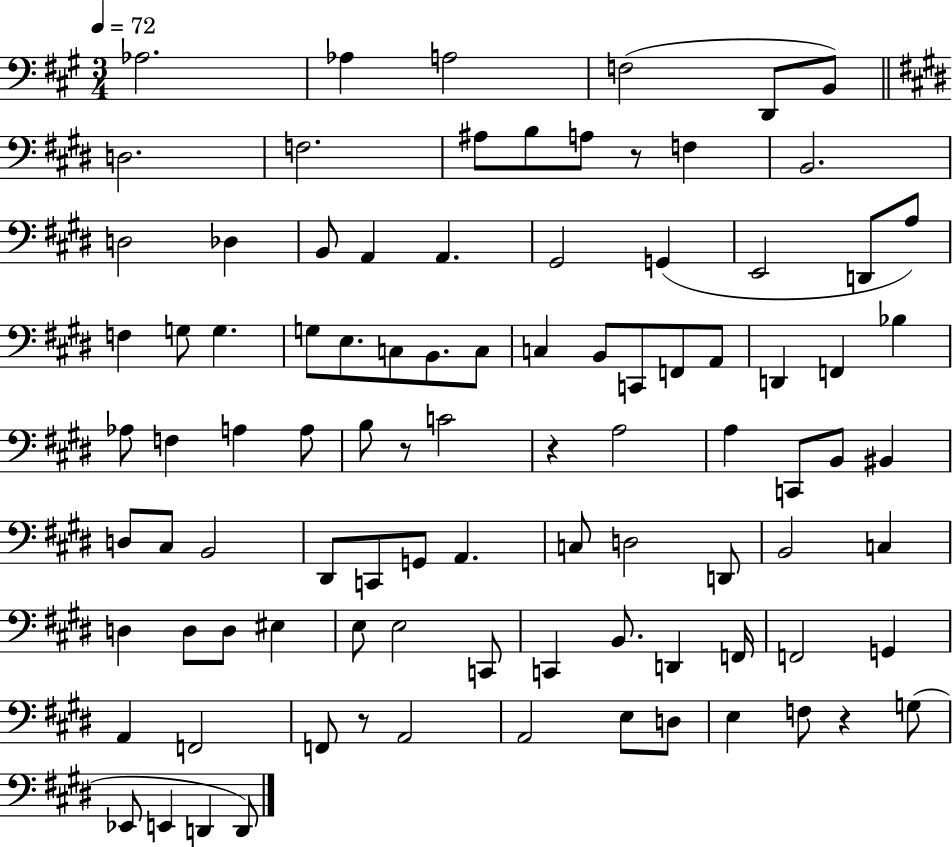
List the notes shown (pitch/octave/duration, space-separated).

Ab3/h. Ab3/q A3/h F3/h D2/e B2/e D3/h. F3/h. A#3/e B3/e A3/e R/e F3/q B2/h. D3/h Db3/q B2/e A2/q A2/q. G#2/h G2/q E2/h D2/e A3/e F3/q G3/e G3/q. G3/e E3/e. C3/e B2/e. C3/e C3/q B2/e C2/e F2/e A2/e D2/q F2/q Bb3/q Ab3/e F3/q A3/q A3/e B3/e R/e C4/h R/q A3/h A3/q C2/e B2/e B#2/q D3/e C#3/e B2/h D#2/e C2/e G2/e A2/q. C3/e D3/h D2/e B2/h C3/q D3/q D3/e D3/e E#3/q E3/e E3/h C2/e C2/q B2/e. D2/q F2/s F2/h G2/q A2/q F2/h F2/e R/e A2/h A2/h E3/e D3/e E3/q F3/e R/q G3/e Eb2/e E2/q D2/q D2/e